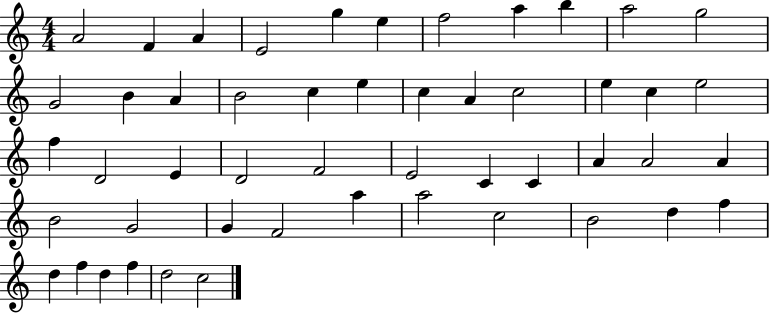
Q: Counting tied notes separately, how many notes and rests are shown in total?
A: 50